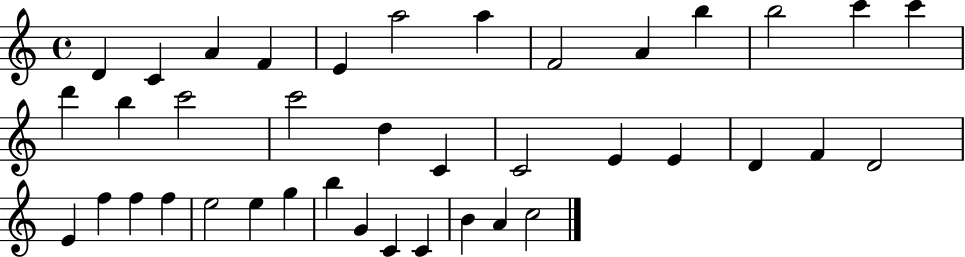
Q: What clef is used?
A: treble